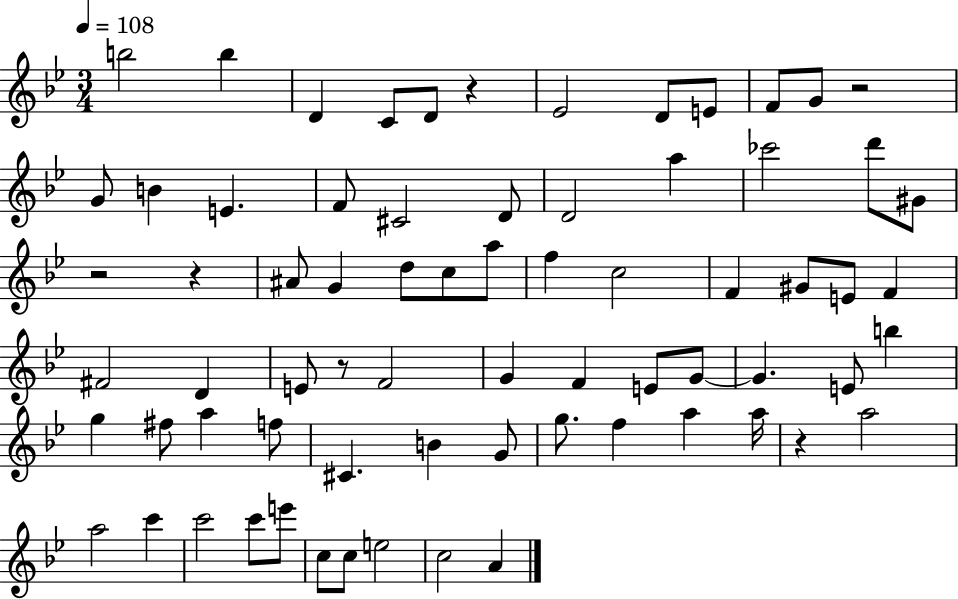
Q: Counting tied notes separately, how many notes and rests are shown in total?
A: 71